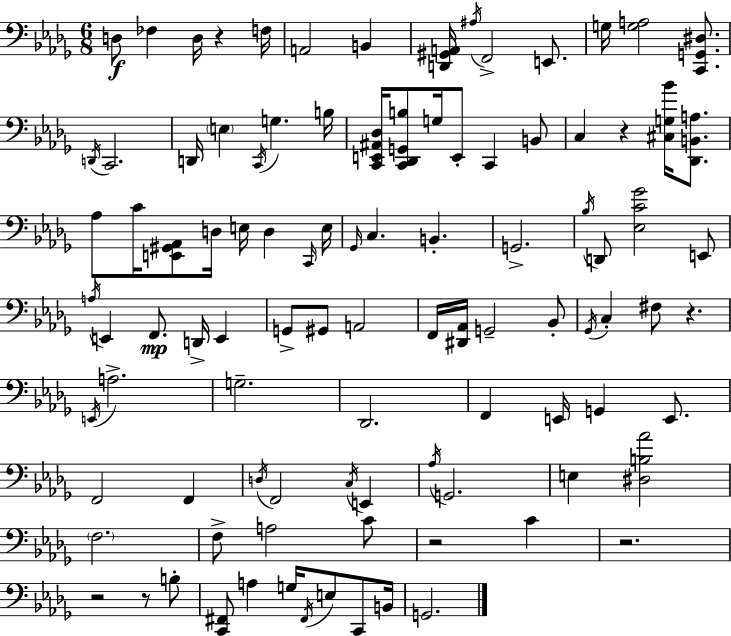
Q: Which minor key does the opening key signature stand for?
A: Bb minor